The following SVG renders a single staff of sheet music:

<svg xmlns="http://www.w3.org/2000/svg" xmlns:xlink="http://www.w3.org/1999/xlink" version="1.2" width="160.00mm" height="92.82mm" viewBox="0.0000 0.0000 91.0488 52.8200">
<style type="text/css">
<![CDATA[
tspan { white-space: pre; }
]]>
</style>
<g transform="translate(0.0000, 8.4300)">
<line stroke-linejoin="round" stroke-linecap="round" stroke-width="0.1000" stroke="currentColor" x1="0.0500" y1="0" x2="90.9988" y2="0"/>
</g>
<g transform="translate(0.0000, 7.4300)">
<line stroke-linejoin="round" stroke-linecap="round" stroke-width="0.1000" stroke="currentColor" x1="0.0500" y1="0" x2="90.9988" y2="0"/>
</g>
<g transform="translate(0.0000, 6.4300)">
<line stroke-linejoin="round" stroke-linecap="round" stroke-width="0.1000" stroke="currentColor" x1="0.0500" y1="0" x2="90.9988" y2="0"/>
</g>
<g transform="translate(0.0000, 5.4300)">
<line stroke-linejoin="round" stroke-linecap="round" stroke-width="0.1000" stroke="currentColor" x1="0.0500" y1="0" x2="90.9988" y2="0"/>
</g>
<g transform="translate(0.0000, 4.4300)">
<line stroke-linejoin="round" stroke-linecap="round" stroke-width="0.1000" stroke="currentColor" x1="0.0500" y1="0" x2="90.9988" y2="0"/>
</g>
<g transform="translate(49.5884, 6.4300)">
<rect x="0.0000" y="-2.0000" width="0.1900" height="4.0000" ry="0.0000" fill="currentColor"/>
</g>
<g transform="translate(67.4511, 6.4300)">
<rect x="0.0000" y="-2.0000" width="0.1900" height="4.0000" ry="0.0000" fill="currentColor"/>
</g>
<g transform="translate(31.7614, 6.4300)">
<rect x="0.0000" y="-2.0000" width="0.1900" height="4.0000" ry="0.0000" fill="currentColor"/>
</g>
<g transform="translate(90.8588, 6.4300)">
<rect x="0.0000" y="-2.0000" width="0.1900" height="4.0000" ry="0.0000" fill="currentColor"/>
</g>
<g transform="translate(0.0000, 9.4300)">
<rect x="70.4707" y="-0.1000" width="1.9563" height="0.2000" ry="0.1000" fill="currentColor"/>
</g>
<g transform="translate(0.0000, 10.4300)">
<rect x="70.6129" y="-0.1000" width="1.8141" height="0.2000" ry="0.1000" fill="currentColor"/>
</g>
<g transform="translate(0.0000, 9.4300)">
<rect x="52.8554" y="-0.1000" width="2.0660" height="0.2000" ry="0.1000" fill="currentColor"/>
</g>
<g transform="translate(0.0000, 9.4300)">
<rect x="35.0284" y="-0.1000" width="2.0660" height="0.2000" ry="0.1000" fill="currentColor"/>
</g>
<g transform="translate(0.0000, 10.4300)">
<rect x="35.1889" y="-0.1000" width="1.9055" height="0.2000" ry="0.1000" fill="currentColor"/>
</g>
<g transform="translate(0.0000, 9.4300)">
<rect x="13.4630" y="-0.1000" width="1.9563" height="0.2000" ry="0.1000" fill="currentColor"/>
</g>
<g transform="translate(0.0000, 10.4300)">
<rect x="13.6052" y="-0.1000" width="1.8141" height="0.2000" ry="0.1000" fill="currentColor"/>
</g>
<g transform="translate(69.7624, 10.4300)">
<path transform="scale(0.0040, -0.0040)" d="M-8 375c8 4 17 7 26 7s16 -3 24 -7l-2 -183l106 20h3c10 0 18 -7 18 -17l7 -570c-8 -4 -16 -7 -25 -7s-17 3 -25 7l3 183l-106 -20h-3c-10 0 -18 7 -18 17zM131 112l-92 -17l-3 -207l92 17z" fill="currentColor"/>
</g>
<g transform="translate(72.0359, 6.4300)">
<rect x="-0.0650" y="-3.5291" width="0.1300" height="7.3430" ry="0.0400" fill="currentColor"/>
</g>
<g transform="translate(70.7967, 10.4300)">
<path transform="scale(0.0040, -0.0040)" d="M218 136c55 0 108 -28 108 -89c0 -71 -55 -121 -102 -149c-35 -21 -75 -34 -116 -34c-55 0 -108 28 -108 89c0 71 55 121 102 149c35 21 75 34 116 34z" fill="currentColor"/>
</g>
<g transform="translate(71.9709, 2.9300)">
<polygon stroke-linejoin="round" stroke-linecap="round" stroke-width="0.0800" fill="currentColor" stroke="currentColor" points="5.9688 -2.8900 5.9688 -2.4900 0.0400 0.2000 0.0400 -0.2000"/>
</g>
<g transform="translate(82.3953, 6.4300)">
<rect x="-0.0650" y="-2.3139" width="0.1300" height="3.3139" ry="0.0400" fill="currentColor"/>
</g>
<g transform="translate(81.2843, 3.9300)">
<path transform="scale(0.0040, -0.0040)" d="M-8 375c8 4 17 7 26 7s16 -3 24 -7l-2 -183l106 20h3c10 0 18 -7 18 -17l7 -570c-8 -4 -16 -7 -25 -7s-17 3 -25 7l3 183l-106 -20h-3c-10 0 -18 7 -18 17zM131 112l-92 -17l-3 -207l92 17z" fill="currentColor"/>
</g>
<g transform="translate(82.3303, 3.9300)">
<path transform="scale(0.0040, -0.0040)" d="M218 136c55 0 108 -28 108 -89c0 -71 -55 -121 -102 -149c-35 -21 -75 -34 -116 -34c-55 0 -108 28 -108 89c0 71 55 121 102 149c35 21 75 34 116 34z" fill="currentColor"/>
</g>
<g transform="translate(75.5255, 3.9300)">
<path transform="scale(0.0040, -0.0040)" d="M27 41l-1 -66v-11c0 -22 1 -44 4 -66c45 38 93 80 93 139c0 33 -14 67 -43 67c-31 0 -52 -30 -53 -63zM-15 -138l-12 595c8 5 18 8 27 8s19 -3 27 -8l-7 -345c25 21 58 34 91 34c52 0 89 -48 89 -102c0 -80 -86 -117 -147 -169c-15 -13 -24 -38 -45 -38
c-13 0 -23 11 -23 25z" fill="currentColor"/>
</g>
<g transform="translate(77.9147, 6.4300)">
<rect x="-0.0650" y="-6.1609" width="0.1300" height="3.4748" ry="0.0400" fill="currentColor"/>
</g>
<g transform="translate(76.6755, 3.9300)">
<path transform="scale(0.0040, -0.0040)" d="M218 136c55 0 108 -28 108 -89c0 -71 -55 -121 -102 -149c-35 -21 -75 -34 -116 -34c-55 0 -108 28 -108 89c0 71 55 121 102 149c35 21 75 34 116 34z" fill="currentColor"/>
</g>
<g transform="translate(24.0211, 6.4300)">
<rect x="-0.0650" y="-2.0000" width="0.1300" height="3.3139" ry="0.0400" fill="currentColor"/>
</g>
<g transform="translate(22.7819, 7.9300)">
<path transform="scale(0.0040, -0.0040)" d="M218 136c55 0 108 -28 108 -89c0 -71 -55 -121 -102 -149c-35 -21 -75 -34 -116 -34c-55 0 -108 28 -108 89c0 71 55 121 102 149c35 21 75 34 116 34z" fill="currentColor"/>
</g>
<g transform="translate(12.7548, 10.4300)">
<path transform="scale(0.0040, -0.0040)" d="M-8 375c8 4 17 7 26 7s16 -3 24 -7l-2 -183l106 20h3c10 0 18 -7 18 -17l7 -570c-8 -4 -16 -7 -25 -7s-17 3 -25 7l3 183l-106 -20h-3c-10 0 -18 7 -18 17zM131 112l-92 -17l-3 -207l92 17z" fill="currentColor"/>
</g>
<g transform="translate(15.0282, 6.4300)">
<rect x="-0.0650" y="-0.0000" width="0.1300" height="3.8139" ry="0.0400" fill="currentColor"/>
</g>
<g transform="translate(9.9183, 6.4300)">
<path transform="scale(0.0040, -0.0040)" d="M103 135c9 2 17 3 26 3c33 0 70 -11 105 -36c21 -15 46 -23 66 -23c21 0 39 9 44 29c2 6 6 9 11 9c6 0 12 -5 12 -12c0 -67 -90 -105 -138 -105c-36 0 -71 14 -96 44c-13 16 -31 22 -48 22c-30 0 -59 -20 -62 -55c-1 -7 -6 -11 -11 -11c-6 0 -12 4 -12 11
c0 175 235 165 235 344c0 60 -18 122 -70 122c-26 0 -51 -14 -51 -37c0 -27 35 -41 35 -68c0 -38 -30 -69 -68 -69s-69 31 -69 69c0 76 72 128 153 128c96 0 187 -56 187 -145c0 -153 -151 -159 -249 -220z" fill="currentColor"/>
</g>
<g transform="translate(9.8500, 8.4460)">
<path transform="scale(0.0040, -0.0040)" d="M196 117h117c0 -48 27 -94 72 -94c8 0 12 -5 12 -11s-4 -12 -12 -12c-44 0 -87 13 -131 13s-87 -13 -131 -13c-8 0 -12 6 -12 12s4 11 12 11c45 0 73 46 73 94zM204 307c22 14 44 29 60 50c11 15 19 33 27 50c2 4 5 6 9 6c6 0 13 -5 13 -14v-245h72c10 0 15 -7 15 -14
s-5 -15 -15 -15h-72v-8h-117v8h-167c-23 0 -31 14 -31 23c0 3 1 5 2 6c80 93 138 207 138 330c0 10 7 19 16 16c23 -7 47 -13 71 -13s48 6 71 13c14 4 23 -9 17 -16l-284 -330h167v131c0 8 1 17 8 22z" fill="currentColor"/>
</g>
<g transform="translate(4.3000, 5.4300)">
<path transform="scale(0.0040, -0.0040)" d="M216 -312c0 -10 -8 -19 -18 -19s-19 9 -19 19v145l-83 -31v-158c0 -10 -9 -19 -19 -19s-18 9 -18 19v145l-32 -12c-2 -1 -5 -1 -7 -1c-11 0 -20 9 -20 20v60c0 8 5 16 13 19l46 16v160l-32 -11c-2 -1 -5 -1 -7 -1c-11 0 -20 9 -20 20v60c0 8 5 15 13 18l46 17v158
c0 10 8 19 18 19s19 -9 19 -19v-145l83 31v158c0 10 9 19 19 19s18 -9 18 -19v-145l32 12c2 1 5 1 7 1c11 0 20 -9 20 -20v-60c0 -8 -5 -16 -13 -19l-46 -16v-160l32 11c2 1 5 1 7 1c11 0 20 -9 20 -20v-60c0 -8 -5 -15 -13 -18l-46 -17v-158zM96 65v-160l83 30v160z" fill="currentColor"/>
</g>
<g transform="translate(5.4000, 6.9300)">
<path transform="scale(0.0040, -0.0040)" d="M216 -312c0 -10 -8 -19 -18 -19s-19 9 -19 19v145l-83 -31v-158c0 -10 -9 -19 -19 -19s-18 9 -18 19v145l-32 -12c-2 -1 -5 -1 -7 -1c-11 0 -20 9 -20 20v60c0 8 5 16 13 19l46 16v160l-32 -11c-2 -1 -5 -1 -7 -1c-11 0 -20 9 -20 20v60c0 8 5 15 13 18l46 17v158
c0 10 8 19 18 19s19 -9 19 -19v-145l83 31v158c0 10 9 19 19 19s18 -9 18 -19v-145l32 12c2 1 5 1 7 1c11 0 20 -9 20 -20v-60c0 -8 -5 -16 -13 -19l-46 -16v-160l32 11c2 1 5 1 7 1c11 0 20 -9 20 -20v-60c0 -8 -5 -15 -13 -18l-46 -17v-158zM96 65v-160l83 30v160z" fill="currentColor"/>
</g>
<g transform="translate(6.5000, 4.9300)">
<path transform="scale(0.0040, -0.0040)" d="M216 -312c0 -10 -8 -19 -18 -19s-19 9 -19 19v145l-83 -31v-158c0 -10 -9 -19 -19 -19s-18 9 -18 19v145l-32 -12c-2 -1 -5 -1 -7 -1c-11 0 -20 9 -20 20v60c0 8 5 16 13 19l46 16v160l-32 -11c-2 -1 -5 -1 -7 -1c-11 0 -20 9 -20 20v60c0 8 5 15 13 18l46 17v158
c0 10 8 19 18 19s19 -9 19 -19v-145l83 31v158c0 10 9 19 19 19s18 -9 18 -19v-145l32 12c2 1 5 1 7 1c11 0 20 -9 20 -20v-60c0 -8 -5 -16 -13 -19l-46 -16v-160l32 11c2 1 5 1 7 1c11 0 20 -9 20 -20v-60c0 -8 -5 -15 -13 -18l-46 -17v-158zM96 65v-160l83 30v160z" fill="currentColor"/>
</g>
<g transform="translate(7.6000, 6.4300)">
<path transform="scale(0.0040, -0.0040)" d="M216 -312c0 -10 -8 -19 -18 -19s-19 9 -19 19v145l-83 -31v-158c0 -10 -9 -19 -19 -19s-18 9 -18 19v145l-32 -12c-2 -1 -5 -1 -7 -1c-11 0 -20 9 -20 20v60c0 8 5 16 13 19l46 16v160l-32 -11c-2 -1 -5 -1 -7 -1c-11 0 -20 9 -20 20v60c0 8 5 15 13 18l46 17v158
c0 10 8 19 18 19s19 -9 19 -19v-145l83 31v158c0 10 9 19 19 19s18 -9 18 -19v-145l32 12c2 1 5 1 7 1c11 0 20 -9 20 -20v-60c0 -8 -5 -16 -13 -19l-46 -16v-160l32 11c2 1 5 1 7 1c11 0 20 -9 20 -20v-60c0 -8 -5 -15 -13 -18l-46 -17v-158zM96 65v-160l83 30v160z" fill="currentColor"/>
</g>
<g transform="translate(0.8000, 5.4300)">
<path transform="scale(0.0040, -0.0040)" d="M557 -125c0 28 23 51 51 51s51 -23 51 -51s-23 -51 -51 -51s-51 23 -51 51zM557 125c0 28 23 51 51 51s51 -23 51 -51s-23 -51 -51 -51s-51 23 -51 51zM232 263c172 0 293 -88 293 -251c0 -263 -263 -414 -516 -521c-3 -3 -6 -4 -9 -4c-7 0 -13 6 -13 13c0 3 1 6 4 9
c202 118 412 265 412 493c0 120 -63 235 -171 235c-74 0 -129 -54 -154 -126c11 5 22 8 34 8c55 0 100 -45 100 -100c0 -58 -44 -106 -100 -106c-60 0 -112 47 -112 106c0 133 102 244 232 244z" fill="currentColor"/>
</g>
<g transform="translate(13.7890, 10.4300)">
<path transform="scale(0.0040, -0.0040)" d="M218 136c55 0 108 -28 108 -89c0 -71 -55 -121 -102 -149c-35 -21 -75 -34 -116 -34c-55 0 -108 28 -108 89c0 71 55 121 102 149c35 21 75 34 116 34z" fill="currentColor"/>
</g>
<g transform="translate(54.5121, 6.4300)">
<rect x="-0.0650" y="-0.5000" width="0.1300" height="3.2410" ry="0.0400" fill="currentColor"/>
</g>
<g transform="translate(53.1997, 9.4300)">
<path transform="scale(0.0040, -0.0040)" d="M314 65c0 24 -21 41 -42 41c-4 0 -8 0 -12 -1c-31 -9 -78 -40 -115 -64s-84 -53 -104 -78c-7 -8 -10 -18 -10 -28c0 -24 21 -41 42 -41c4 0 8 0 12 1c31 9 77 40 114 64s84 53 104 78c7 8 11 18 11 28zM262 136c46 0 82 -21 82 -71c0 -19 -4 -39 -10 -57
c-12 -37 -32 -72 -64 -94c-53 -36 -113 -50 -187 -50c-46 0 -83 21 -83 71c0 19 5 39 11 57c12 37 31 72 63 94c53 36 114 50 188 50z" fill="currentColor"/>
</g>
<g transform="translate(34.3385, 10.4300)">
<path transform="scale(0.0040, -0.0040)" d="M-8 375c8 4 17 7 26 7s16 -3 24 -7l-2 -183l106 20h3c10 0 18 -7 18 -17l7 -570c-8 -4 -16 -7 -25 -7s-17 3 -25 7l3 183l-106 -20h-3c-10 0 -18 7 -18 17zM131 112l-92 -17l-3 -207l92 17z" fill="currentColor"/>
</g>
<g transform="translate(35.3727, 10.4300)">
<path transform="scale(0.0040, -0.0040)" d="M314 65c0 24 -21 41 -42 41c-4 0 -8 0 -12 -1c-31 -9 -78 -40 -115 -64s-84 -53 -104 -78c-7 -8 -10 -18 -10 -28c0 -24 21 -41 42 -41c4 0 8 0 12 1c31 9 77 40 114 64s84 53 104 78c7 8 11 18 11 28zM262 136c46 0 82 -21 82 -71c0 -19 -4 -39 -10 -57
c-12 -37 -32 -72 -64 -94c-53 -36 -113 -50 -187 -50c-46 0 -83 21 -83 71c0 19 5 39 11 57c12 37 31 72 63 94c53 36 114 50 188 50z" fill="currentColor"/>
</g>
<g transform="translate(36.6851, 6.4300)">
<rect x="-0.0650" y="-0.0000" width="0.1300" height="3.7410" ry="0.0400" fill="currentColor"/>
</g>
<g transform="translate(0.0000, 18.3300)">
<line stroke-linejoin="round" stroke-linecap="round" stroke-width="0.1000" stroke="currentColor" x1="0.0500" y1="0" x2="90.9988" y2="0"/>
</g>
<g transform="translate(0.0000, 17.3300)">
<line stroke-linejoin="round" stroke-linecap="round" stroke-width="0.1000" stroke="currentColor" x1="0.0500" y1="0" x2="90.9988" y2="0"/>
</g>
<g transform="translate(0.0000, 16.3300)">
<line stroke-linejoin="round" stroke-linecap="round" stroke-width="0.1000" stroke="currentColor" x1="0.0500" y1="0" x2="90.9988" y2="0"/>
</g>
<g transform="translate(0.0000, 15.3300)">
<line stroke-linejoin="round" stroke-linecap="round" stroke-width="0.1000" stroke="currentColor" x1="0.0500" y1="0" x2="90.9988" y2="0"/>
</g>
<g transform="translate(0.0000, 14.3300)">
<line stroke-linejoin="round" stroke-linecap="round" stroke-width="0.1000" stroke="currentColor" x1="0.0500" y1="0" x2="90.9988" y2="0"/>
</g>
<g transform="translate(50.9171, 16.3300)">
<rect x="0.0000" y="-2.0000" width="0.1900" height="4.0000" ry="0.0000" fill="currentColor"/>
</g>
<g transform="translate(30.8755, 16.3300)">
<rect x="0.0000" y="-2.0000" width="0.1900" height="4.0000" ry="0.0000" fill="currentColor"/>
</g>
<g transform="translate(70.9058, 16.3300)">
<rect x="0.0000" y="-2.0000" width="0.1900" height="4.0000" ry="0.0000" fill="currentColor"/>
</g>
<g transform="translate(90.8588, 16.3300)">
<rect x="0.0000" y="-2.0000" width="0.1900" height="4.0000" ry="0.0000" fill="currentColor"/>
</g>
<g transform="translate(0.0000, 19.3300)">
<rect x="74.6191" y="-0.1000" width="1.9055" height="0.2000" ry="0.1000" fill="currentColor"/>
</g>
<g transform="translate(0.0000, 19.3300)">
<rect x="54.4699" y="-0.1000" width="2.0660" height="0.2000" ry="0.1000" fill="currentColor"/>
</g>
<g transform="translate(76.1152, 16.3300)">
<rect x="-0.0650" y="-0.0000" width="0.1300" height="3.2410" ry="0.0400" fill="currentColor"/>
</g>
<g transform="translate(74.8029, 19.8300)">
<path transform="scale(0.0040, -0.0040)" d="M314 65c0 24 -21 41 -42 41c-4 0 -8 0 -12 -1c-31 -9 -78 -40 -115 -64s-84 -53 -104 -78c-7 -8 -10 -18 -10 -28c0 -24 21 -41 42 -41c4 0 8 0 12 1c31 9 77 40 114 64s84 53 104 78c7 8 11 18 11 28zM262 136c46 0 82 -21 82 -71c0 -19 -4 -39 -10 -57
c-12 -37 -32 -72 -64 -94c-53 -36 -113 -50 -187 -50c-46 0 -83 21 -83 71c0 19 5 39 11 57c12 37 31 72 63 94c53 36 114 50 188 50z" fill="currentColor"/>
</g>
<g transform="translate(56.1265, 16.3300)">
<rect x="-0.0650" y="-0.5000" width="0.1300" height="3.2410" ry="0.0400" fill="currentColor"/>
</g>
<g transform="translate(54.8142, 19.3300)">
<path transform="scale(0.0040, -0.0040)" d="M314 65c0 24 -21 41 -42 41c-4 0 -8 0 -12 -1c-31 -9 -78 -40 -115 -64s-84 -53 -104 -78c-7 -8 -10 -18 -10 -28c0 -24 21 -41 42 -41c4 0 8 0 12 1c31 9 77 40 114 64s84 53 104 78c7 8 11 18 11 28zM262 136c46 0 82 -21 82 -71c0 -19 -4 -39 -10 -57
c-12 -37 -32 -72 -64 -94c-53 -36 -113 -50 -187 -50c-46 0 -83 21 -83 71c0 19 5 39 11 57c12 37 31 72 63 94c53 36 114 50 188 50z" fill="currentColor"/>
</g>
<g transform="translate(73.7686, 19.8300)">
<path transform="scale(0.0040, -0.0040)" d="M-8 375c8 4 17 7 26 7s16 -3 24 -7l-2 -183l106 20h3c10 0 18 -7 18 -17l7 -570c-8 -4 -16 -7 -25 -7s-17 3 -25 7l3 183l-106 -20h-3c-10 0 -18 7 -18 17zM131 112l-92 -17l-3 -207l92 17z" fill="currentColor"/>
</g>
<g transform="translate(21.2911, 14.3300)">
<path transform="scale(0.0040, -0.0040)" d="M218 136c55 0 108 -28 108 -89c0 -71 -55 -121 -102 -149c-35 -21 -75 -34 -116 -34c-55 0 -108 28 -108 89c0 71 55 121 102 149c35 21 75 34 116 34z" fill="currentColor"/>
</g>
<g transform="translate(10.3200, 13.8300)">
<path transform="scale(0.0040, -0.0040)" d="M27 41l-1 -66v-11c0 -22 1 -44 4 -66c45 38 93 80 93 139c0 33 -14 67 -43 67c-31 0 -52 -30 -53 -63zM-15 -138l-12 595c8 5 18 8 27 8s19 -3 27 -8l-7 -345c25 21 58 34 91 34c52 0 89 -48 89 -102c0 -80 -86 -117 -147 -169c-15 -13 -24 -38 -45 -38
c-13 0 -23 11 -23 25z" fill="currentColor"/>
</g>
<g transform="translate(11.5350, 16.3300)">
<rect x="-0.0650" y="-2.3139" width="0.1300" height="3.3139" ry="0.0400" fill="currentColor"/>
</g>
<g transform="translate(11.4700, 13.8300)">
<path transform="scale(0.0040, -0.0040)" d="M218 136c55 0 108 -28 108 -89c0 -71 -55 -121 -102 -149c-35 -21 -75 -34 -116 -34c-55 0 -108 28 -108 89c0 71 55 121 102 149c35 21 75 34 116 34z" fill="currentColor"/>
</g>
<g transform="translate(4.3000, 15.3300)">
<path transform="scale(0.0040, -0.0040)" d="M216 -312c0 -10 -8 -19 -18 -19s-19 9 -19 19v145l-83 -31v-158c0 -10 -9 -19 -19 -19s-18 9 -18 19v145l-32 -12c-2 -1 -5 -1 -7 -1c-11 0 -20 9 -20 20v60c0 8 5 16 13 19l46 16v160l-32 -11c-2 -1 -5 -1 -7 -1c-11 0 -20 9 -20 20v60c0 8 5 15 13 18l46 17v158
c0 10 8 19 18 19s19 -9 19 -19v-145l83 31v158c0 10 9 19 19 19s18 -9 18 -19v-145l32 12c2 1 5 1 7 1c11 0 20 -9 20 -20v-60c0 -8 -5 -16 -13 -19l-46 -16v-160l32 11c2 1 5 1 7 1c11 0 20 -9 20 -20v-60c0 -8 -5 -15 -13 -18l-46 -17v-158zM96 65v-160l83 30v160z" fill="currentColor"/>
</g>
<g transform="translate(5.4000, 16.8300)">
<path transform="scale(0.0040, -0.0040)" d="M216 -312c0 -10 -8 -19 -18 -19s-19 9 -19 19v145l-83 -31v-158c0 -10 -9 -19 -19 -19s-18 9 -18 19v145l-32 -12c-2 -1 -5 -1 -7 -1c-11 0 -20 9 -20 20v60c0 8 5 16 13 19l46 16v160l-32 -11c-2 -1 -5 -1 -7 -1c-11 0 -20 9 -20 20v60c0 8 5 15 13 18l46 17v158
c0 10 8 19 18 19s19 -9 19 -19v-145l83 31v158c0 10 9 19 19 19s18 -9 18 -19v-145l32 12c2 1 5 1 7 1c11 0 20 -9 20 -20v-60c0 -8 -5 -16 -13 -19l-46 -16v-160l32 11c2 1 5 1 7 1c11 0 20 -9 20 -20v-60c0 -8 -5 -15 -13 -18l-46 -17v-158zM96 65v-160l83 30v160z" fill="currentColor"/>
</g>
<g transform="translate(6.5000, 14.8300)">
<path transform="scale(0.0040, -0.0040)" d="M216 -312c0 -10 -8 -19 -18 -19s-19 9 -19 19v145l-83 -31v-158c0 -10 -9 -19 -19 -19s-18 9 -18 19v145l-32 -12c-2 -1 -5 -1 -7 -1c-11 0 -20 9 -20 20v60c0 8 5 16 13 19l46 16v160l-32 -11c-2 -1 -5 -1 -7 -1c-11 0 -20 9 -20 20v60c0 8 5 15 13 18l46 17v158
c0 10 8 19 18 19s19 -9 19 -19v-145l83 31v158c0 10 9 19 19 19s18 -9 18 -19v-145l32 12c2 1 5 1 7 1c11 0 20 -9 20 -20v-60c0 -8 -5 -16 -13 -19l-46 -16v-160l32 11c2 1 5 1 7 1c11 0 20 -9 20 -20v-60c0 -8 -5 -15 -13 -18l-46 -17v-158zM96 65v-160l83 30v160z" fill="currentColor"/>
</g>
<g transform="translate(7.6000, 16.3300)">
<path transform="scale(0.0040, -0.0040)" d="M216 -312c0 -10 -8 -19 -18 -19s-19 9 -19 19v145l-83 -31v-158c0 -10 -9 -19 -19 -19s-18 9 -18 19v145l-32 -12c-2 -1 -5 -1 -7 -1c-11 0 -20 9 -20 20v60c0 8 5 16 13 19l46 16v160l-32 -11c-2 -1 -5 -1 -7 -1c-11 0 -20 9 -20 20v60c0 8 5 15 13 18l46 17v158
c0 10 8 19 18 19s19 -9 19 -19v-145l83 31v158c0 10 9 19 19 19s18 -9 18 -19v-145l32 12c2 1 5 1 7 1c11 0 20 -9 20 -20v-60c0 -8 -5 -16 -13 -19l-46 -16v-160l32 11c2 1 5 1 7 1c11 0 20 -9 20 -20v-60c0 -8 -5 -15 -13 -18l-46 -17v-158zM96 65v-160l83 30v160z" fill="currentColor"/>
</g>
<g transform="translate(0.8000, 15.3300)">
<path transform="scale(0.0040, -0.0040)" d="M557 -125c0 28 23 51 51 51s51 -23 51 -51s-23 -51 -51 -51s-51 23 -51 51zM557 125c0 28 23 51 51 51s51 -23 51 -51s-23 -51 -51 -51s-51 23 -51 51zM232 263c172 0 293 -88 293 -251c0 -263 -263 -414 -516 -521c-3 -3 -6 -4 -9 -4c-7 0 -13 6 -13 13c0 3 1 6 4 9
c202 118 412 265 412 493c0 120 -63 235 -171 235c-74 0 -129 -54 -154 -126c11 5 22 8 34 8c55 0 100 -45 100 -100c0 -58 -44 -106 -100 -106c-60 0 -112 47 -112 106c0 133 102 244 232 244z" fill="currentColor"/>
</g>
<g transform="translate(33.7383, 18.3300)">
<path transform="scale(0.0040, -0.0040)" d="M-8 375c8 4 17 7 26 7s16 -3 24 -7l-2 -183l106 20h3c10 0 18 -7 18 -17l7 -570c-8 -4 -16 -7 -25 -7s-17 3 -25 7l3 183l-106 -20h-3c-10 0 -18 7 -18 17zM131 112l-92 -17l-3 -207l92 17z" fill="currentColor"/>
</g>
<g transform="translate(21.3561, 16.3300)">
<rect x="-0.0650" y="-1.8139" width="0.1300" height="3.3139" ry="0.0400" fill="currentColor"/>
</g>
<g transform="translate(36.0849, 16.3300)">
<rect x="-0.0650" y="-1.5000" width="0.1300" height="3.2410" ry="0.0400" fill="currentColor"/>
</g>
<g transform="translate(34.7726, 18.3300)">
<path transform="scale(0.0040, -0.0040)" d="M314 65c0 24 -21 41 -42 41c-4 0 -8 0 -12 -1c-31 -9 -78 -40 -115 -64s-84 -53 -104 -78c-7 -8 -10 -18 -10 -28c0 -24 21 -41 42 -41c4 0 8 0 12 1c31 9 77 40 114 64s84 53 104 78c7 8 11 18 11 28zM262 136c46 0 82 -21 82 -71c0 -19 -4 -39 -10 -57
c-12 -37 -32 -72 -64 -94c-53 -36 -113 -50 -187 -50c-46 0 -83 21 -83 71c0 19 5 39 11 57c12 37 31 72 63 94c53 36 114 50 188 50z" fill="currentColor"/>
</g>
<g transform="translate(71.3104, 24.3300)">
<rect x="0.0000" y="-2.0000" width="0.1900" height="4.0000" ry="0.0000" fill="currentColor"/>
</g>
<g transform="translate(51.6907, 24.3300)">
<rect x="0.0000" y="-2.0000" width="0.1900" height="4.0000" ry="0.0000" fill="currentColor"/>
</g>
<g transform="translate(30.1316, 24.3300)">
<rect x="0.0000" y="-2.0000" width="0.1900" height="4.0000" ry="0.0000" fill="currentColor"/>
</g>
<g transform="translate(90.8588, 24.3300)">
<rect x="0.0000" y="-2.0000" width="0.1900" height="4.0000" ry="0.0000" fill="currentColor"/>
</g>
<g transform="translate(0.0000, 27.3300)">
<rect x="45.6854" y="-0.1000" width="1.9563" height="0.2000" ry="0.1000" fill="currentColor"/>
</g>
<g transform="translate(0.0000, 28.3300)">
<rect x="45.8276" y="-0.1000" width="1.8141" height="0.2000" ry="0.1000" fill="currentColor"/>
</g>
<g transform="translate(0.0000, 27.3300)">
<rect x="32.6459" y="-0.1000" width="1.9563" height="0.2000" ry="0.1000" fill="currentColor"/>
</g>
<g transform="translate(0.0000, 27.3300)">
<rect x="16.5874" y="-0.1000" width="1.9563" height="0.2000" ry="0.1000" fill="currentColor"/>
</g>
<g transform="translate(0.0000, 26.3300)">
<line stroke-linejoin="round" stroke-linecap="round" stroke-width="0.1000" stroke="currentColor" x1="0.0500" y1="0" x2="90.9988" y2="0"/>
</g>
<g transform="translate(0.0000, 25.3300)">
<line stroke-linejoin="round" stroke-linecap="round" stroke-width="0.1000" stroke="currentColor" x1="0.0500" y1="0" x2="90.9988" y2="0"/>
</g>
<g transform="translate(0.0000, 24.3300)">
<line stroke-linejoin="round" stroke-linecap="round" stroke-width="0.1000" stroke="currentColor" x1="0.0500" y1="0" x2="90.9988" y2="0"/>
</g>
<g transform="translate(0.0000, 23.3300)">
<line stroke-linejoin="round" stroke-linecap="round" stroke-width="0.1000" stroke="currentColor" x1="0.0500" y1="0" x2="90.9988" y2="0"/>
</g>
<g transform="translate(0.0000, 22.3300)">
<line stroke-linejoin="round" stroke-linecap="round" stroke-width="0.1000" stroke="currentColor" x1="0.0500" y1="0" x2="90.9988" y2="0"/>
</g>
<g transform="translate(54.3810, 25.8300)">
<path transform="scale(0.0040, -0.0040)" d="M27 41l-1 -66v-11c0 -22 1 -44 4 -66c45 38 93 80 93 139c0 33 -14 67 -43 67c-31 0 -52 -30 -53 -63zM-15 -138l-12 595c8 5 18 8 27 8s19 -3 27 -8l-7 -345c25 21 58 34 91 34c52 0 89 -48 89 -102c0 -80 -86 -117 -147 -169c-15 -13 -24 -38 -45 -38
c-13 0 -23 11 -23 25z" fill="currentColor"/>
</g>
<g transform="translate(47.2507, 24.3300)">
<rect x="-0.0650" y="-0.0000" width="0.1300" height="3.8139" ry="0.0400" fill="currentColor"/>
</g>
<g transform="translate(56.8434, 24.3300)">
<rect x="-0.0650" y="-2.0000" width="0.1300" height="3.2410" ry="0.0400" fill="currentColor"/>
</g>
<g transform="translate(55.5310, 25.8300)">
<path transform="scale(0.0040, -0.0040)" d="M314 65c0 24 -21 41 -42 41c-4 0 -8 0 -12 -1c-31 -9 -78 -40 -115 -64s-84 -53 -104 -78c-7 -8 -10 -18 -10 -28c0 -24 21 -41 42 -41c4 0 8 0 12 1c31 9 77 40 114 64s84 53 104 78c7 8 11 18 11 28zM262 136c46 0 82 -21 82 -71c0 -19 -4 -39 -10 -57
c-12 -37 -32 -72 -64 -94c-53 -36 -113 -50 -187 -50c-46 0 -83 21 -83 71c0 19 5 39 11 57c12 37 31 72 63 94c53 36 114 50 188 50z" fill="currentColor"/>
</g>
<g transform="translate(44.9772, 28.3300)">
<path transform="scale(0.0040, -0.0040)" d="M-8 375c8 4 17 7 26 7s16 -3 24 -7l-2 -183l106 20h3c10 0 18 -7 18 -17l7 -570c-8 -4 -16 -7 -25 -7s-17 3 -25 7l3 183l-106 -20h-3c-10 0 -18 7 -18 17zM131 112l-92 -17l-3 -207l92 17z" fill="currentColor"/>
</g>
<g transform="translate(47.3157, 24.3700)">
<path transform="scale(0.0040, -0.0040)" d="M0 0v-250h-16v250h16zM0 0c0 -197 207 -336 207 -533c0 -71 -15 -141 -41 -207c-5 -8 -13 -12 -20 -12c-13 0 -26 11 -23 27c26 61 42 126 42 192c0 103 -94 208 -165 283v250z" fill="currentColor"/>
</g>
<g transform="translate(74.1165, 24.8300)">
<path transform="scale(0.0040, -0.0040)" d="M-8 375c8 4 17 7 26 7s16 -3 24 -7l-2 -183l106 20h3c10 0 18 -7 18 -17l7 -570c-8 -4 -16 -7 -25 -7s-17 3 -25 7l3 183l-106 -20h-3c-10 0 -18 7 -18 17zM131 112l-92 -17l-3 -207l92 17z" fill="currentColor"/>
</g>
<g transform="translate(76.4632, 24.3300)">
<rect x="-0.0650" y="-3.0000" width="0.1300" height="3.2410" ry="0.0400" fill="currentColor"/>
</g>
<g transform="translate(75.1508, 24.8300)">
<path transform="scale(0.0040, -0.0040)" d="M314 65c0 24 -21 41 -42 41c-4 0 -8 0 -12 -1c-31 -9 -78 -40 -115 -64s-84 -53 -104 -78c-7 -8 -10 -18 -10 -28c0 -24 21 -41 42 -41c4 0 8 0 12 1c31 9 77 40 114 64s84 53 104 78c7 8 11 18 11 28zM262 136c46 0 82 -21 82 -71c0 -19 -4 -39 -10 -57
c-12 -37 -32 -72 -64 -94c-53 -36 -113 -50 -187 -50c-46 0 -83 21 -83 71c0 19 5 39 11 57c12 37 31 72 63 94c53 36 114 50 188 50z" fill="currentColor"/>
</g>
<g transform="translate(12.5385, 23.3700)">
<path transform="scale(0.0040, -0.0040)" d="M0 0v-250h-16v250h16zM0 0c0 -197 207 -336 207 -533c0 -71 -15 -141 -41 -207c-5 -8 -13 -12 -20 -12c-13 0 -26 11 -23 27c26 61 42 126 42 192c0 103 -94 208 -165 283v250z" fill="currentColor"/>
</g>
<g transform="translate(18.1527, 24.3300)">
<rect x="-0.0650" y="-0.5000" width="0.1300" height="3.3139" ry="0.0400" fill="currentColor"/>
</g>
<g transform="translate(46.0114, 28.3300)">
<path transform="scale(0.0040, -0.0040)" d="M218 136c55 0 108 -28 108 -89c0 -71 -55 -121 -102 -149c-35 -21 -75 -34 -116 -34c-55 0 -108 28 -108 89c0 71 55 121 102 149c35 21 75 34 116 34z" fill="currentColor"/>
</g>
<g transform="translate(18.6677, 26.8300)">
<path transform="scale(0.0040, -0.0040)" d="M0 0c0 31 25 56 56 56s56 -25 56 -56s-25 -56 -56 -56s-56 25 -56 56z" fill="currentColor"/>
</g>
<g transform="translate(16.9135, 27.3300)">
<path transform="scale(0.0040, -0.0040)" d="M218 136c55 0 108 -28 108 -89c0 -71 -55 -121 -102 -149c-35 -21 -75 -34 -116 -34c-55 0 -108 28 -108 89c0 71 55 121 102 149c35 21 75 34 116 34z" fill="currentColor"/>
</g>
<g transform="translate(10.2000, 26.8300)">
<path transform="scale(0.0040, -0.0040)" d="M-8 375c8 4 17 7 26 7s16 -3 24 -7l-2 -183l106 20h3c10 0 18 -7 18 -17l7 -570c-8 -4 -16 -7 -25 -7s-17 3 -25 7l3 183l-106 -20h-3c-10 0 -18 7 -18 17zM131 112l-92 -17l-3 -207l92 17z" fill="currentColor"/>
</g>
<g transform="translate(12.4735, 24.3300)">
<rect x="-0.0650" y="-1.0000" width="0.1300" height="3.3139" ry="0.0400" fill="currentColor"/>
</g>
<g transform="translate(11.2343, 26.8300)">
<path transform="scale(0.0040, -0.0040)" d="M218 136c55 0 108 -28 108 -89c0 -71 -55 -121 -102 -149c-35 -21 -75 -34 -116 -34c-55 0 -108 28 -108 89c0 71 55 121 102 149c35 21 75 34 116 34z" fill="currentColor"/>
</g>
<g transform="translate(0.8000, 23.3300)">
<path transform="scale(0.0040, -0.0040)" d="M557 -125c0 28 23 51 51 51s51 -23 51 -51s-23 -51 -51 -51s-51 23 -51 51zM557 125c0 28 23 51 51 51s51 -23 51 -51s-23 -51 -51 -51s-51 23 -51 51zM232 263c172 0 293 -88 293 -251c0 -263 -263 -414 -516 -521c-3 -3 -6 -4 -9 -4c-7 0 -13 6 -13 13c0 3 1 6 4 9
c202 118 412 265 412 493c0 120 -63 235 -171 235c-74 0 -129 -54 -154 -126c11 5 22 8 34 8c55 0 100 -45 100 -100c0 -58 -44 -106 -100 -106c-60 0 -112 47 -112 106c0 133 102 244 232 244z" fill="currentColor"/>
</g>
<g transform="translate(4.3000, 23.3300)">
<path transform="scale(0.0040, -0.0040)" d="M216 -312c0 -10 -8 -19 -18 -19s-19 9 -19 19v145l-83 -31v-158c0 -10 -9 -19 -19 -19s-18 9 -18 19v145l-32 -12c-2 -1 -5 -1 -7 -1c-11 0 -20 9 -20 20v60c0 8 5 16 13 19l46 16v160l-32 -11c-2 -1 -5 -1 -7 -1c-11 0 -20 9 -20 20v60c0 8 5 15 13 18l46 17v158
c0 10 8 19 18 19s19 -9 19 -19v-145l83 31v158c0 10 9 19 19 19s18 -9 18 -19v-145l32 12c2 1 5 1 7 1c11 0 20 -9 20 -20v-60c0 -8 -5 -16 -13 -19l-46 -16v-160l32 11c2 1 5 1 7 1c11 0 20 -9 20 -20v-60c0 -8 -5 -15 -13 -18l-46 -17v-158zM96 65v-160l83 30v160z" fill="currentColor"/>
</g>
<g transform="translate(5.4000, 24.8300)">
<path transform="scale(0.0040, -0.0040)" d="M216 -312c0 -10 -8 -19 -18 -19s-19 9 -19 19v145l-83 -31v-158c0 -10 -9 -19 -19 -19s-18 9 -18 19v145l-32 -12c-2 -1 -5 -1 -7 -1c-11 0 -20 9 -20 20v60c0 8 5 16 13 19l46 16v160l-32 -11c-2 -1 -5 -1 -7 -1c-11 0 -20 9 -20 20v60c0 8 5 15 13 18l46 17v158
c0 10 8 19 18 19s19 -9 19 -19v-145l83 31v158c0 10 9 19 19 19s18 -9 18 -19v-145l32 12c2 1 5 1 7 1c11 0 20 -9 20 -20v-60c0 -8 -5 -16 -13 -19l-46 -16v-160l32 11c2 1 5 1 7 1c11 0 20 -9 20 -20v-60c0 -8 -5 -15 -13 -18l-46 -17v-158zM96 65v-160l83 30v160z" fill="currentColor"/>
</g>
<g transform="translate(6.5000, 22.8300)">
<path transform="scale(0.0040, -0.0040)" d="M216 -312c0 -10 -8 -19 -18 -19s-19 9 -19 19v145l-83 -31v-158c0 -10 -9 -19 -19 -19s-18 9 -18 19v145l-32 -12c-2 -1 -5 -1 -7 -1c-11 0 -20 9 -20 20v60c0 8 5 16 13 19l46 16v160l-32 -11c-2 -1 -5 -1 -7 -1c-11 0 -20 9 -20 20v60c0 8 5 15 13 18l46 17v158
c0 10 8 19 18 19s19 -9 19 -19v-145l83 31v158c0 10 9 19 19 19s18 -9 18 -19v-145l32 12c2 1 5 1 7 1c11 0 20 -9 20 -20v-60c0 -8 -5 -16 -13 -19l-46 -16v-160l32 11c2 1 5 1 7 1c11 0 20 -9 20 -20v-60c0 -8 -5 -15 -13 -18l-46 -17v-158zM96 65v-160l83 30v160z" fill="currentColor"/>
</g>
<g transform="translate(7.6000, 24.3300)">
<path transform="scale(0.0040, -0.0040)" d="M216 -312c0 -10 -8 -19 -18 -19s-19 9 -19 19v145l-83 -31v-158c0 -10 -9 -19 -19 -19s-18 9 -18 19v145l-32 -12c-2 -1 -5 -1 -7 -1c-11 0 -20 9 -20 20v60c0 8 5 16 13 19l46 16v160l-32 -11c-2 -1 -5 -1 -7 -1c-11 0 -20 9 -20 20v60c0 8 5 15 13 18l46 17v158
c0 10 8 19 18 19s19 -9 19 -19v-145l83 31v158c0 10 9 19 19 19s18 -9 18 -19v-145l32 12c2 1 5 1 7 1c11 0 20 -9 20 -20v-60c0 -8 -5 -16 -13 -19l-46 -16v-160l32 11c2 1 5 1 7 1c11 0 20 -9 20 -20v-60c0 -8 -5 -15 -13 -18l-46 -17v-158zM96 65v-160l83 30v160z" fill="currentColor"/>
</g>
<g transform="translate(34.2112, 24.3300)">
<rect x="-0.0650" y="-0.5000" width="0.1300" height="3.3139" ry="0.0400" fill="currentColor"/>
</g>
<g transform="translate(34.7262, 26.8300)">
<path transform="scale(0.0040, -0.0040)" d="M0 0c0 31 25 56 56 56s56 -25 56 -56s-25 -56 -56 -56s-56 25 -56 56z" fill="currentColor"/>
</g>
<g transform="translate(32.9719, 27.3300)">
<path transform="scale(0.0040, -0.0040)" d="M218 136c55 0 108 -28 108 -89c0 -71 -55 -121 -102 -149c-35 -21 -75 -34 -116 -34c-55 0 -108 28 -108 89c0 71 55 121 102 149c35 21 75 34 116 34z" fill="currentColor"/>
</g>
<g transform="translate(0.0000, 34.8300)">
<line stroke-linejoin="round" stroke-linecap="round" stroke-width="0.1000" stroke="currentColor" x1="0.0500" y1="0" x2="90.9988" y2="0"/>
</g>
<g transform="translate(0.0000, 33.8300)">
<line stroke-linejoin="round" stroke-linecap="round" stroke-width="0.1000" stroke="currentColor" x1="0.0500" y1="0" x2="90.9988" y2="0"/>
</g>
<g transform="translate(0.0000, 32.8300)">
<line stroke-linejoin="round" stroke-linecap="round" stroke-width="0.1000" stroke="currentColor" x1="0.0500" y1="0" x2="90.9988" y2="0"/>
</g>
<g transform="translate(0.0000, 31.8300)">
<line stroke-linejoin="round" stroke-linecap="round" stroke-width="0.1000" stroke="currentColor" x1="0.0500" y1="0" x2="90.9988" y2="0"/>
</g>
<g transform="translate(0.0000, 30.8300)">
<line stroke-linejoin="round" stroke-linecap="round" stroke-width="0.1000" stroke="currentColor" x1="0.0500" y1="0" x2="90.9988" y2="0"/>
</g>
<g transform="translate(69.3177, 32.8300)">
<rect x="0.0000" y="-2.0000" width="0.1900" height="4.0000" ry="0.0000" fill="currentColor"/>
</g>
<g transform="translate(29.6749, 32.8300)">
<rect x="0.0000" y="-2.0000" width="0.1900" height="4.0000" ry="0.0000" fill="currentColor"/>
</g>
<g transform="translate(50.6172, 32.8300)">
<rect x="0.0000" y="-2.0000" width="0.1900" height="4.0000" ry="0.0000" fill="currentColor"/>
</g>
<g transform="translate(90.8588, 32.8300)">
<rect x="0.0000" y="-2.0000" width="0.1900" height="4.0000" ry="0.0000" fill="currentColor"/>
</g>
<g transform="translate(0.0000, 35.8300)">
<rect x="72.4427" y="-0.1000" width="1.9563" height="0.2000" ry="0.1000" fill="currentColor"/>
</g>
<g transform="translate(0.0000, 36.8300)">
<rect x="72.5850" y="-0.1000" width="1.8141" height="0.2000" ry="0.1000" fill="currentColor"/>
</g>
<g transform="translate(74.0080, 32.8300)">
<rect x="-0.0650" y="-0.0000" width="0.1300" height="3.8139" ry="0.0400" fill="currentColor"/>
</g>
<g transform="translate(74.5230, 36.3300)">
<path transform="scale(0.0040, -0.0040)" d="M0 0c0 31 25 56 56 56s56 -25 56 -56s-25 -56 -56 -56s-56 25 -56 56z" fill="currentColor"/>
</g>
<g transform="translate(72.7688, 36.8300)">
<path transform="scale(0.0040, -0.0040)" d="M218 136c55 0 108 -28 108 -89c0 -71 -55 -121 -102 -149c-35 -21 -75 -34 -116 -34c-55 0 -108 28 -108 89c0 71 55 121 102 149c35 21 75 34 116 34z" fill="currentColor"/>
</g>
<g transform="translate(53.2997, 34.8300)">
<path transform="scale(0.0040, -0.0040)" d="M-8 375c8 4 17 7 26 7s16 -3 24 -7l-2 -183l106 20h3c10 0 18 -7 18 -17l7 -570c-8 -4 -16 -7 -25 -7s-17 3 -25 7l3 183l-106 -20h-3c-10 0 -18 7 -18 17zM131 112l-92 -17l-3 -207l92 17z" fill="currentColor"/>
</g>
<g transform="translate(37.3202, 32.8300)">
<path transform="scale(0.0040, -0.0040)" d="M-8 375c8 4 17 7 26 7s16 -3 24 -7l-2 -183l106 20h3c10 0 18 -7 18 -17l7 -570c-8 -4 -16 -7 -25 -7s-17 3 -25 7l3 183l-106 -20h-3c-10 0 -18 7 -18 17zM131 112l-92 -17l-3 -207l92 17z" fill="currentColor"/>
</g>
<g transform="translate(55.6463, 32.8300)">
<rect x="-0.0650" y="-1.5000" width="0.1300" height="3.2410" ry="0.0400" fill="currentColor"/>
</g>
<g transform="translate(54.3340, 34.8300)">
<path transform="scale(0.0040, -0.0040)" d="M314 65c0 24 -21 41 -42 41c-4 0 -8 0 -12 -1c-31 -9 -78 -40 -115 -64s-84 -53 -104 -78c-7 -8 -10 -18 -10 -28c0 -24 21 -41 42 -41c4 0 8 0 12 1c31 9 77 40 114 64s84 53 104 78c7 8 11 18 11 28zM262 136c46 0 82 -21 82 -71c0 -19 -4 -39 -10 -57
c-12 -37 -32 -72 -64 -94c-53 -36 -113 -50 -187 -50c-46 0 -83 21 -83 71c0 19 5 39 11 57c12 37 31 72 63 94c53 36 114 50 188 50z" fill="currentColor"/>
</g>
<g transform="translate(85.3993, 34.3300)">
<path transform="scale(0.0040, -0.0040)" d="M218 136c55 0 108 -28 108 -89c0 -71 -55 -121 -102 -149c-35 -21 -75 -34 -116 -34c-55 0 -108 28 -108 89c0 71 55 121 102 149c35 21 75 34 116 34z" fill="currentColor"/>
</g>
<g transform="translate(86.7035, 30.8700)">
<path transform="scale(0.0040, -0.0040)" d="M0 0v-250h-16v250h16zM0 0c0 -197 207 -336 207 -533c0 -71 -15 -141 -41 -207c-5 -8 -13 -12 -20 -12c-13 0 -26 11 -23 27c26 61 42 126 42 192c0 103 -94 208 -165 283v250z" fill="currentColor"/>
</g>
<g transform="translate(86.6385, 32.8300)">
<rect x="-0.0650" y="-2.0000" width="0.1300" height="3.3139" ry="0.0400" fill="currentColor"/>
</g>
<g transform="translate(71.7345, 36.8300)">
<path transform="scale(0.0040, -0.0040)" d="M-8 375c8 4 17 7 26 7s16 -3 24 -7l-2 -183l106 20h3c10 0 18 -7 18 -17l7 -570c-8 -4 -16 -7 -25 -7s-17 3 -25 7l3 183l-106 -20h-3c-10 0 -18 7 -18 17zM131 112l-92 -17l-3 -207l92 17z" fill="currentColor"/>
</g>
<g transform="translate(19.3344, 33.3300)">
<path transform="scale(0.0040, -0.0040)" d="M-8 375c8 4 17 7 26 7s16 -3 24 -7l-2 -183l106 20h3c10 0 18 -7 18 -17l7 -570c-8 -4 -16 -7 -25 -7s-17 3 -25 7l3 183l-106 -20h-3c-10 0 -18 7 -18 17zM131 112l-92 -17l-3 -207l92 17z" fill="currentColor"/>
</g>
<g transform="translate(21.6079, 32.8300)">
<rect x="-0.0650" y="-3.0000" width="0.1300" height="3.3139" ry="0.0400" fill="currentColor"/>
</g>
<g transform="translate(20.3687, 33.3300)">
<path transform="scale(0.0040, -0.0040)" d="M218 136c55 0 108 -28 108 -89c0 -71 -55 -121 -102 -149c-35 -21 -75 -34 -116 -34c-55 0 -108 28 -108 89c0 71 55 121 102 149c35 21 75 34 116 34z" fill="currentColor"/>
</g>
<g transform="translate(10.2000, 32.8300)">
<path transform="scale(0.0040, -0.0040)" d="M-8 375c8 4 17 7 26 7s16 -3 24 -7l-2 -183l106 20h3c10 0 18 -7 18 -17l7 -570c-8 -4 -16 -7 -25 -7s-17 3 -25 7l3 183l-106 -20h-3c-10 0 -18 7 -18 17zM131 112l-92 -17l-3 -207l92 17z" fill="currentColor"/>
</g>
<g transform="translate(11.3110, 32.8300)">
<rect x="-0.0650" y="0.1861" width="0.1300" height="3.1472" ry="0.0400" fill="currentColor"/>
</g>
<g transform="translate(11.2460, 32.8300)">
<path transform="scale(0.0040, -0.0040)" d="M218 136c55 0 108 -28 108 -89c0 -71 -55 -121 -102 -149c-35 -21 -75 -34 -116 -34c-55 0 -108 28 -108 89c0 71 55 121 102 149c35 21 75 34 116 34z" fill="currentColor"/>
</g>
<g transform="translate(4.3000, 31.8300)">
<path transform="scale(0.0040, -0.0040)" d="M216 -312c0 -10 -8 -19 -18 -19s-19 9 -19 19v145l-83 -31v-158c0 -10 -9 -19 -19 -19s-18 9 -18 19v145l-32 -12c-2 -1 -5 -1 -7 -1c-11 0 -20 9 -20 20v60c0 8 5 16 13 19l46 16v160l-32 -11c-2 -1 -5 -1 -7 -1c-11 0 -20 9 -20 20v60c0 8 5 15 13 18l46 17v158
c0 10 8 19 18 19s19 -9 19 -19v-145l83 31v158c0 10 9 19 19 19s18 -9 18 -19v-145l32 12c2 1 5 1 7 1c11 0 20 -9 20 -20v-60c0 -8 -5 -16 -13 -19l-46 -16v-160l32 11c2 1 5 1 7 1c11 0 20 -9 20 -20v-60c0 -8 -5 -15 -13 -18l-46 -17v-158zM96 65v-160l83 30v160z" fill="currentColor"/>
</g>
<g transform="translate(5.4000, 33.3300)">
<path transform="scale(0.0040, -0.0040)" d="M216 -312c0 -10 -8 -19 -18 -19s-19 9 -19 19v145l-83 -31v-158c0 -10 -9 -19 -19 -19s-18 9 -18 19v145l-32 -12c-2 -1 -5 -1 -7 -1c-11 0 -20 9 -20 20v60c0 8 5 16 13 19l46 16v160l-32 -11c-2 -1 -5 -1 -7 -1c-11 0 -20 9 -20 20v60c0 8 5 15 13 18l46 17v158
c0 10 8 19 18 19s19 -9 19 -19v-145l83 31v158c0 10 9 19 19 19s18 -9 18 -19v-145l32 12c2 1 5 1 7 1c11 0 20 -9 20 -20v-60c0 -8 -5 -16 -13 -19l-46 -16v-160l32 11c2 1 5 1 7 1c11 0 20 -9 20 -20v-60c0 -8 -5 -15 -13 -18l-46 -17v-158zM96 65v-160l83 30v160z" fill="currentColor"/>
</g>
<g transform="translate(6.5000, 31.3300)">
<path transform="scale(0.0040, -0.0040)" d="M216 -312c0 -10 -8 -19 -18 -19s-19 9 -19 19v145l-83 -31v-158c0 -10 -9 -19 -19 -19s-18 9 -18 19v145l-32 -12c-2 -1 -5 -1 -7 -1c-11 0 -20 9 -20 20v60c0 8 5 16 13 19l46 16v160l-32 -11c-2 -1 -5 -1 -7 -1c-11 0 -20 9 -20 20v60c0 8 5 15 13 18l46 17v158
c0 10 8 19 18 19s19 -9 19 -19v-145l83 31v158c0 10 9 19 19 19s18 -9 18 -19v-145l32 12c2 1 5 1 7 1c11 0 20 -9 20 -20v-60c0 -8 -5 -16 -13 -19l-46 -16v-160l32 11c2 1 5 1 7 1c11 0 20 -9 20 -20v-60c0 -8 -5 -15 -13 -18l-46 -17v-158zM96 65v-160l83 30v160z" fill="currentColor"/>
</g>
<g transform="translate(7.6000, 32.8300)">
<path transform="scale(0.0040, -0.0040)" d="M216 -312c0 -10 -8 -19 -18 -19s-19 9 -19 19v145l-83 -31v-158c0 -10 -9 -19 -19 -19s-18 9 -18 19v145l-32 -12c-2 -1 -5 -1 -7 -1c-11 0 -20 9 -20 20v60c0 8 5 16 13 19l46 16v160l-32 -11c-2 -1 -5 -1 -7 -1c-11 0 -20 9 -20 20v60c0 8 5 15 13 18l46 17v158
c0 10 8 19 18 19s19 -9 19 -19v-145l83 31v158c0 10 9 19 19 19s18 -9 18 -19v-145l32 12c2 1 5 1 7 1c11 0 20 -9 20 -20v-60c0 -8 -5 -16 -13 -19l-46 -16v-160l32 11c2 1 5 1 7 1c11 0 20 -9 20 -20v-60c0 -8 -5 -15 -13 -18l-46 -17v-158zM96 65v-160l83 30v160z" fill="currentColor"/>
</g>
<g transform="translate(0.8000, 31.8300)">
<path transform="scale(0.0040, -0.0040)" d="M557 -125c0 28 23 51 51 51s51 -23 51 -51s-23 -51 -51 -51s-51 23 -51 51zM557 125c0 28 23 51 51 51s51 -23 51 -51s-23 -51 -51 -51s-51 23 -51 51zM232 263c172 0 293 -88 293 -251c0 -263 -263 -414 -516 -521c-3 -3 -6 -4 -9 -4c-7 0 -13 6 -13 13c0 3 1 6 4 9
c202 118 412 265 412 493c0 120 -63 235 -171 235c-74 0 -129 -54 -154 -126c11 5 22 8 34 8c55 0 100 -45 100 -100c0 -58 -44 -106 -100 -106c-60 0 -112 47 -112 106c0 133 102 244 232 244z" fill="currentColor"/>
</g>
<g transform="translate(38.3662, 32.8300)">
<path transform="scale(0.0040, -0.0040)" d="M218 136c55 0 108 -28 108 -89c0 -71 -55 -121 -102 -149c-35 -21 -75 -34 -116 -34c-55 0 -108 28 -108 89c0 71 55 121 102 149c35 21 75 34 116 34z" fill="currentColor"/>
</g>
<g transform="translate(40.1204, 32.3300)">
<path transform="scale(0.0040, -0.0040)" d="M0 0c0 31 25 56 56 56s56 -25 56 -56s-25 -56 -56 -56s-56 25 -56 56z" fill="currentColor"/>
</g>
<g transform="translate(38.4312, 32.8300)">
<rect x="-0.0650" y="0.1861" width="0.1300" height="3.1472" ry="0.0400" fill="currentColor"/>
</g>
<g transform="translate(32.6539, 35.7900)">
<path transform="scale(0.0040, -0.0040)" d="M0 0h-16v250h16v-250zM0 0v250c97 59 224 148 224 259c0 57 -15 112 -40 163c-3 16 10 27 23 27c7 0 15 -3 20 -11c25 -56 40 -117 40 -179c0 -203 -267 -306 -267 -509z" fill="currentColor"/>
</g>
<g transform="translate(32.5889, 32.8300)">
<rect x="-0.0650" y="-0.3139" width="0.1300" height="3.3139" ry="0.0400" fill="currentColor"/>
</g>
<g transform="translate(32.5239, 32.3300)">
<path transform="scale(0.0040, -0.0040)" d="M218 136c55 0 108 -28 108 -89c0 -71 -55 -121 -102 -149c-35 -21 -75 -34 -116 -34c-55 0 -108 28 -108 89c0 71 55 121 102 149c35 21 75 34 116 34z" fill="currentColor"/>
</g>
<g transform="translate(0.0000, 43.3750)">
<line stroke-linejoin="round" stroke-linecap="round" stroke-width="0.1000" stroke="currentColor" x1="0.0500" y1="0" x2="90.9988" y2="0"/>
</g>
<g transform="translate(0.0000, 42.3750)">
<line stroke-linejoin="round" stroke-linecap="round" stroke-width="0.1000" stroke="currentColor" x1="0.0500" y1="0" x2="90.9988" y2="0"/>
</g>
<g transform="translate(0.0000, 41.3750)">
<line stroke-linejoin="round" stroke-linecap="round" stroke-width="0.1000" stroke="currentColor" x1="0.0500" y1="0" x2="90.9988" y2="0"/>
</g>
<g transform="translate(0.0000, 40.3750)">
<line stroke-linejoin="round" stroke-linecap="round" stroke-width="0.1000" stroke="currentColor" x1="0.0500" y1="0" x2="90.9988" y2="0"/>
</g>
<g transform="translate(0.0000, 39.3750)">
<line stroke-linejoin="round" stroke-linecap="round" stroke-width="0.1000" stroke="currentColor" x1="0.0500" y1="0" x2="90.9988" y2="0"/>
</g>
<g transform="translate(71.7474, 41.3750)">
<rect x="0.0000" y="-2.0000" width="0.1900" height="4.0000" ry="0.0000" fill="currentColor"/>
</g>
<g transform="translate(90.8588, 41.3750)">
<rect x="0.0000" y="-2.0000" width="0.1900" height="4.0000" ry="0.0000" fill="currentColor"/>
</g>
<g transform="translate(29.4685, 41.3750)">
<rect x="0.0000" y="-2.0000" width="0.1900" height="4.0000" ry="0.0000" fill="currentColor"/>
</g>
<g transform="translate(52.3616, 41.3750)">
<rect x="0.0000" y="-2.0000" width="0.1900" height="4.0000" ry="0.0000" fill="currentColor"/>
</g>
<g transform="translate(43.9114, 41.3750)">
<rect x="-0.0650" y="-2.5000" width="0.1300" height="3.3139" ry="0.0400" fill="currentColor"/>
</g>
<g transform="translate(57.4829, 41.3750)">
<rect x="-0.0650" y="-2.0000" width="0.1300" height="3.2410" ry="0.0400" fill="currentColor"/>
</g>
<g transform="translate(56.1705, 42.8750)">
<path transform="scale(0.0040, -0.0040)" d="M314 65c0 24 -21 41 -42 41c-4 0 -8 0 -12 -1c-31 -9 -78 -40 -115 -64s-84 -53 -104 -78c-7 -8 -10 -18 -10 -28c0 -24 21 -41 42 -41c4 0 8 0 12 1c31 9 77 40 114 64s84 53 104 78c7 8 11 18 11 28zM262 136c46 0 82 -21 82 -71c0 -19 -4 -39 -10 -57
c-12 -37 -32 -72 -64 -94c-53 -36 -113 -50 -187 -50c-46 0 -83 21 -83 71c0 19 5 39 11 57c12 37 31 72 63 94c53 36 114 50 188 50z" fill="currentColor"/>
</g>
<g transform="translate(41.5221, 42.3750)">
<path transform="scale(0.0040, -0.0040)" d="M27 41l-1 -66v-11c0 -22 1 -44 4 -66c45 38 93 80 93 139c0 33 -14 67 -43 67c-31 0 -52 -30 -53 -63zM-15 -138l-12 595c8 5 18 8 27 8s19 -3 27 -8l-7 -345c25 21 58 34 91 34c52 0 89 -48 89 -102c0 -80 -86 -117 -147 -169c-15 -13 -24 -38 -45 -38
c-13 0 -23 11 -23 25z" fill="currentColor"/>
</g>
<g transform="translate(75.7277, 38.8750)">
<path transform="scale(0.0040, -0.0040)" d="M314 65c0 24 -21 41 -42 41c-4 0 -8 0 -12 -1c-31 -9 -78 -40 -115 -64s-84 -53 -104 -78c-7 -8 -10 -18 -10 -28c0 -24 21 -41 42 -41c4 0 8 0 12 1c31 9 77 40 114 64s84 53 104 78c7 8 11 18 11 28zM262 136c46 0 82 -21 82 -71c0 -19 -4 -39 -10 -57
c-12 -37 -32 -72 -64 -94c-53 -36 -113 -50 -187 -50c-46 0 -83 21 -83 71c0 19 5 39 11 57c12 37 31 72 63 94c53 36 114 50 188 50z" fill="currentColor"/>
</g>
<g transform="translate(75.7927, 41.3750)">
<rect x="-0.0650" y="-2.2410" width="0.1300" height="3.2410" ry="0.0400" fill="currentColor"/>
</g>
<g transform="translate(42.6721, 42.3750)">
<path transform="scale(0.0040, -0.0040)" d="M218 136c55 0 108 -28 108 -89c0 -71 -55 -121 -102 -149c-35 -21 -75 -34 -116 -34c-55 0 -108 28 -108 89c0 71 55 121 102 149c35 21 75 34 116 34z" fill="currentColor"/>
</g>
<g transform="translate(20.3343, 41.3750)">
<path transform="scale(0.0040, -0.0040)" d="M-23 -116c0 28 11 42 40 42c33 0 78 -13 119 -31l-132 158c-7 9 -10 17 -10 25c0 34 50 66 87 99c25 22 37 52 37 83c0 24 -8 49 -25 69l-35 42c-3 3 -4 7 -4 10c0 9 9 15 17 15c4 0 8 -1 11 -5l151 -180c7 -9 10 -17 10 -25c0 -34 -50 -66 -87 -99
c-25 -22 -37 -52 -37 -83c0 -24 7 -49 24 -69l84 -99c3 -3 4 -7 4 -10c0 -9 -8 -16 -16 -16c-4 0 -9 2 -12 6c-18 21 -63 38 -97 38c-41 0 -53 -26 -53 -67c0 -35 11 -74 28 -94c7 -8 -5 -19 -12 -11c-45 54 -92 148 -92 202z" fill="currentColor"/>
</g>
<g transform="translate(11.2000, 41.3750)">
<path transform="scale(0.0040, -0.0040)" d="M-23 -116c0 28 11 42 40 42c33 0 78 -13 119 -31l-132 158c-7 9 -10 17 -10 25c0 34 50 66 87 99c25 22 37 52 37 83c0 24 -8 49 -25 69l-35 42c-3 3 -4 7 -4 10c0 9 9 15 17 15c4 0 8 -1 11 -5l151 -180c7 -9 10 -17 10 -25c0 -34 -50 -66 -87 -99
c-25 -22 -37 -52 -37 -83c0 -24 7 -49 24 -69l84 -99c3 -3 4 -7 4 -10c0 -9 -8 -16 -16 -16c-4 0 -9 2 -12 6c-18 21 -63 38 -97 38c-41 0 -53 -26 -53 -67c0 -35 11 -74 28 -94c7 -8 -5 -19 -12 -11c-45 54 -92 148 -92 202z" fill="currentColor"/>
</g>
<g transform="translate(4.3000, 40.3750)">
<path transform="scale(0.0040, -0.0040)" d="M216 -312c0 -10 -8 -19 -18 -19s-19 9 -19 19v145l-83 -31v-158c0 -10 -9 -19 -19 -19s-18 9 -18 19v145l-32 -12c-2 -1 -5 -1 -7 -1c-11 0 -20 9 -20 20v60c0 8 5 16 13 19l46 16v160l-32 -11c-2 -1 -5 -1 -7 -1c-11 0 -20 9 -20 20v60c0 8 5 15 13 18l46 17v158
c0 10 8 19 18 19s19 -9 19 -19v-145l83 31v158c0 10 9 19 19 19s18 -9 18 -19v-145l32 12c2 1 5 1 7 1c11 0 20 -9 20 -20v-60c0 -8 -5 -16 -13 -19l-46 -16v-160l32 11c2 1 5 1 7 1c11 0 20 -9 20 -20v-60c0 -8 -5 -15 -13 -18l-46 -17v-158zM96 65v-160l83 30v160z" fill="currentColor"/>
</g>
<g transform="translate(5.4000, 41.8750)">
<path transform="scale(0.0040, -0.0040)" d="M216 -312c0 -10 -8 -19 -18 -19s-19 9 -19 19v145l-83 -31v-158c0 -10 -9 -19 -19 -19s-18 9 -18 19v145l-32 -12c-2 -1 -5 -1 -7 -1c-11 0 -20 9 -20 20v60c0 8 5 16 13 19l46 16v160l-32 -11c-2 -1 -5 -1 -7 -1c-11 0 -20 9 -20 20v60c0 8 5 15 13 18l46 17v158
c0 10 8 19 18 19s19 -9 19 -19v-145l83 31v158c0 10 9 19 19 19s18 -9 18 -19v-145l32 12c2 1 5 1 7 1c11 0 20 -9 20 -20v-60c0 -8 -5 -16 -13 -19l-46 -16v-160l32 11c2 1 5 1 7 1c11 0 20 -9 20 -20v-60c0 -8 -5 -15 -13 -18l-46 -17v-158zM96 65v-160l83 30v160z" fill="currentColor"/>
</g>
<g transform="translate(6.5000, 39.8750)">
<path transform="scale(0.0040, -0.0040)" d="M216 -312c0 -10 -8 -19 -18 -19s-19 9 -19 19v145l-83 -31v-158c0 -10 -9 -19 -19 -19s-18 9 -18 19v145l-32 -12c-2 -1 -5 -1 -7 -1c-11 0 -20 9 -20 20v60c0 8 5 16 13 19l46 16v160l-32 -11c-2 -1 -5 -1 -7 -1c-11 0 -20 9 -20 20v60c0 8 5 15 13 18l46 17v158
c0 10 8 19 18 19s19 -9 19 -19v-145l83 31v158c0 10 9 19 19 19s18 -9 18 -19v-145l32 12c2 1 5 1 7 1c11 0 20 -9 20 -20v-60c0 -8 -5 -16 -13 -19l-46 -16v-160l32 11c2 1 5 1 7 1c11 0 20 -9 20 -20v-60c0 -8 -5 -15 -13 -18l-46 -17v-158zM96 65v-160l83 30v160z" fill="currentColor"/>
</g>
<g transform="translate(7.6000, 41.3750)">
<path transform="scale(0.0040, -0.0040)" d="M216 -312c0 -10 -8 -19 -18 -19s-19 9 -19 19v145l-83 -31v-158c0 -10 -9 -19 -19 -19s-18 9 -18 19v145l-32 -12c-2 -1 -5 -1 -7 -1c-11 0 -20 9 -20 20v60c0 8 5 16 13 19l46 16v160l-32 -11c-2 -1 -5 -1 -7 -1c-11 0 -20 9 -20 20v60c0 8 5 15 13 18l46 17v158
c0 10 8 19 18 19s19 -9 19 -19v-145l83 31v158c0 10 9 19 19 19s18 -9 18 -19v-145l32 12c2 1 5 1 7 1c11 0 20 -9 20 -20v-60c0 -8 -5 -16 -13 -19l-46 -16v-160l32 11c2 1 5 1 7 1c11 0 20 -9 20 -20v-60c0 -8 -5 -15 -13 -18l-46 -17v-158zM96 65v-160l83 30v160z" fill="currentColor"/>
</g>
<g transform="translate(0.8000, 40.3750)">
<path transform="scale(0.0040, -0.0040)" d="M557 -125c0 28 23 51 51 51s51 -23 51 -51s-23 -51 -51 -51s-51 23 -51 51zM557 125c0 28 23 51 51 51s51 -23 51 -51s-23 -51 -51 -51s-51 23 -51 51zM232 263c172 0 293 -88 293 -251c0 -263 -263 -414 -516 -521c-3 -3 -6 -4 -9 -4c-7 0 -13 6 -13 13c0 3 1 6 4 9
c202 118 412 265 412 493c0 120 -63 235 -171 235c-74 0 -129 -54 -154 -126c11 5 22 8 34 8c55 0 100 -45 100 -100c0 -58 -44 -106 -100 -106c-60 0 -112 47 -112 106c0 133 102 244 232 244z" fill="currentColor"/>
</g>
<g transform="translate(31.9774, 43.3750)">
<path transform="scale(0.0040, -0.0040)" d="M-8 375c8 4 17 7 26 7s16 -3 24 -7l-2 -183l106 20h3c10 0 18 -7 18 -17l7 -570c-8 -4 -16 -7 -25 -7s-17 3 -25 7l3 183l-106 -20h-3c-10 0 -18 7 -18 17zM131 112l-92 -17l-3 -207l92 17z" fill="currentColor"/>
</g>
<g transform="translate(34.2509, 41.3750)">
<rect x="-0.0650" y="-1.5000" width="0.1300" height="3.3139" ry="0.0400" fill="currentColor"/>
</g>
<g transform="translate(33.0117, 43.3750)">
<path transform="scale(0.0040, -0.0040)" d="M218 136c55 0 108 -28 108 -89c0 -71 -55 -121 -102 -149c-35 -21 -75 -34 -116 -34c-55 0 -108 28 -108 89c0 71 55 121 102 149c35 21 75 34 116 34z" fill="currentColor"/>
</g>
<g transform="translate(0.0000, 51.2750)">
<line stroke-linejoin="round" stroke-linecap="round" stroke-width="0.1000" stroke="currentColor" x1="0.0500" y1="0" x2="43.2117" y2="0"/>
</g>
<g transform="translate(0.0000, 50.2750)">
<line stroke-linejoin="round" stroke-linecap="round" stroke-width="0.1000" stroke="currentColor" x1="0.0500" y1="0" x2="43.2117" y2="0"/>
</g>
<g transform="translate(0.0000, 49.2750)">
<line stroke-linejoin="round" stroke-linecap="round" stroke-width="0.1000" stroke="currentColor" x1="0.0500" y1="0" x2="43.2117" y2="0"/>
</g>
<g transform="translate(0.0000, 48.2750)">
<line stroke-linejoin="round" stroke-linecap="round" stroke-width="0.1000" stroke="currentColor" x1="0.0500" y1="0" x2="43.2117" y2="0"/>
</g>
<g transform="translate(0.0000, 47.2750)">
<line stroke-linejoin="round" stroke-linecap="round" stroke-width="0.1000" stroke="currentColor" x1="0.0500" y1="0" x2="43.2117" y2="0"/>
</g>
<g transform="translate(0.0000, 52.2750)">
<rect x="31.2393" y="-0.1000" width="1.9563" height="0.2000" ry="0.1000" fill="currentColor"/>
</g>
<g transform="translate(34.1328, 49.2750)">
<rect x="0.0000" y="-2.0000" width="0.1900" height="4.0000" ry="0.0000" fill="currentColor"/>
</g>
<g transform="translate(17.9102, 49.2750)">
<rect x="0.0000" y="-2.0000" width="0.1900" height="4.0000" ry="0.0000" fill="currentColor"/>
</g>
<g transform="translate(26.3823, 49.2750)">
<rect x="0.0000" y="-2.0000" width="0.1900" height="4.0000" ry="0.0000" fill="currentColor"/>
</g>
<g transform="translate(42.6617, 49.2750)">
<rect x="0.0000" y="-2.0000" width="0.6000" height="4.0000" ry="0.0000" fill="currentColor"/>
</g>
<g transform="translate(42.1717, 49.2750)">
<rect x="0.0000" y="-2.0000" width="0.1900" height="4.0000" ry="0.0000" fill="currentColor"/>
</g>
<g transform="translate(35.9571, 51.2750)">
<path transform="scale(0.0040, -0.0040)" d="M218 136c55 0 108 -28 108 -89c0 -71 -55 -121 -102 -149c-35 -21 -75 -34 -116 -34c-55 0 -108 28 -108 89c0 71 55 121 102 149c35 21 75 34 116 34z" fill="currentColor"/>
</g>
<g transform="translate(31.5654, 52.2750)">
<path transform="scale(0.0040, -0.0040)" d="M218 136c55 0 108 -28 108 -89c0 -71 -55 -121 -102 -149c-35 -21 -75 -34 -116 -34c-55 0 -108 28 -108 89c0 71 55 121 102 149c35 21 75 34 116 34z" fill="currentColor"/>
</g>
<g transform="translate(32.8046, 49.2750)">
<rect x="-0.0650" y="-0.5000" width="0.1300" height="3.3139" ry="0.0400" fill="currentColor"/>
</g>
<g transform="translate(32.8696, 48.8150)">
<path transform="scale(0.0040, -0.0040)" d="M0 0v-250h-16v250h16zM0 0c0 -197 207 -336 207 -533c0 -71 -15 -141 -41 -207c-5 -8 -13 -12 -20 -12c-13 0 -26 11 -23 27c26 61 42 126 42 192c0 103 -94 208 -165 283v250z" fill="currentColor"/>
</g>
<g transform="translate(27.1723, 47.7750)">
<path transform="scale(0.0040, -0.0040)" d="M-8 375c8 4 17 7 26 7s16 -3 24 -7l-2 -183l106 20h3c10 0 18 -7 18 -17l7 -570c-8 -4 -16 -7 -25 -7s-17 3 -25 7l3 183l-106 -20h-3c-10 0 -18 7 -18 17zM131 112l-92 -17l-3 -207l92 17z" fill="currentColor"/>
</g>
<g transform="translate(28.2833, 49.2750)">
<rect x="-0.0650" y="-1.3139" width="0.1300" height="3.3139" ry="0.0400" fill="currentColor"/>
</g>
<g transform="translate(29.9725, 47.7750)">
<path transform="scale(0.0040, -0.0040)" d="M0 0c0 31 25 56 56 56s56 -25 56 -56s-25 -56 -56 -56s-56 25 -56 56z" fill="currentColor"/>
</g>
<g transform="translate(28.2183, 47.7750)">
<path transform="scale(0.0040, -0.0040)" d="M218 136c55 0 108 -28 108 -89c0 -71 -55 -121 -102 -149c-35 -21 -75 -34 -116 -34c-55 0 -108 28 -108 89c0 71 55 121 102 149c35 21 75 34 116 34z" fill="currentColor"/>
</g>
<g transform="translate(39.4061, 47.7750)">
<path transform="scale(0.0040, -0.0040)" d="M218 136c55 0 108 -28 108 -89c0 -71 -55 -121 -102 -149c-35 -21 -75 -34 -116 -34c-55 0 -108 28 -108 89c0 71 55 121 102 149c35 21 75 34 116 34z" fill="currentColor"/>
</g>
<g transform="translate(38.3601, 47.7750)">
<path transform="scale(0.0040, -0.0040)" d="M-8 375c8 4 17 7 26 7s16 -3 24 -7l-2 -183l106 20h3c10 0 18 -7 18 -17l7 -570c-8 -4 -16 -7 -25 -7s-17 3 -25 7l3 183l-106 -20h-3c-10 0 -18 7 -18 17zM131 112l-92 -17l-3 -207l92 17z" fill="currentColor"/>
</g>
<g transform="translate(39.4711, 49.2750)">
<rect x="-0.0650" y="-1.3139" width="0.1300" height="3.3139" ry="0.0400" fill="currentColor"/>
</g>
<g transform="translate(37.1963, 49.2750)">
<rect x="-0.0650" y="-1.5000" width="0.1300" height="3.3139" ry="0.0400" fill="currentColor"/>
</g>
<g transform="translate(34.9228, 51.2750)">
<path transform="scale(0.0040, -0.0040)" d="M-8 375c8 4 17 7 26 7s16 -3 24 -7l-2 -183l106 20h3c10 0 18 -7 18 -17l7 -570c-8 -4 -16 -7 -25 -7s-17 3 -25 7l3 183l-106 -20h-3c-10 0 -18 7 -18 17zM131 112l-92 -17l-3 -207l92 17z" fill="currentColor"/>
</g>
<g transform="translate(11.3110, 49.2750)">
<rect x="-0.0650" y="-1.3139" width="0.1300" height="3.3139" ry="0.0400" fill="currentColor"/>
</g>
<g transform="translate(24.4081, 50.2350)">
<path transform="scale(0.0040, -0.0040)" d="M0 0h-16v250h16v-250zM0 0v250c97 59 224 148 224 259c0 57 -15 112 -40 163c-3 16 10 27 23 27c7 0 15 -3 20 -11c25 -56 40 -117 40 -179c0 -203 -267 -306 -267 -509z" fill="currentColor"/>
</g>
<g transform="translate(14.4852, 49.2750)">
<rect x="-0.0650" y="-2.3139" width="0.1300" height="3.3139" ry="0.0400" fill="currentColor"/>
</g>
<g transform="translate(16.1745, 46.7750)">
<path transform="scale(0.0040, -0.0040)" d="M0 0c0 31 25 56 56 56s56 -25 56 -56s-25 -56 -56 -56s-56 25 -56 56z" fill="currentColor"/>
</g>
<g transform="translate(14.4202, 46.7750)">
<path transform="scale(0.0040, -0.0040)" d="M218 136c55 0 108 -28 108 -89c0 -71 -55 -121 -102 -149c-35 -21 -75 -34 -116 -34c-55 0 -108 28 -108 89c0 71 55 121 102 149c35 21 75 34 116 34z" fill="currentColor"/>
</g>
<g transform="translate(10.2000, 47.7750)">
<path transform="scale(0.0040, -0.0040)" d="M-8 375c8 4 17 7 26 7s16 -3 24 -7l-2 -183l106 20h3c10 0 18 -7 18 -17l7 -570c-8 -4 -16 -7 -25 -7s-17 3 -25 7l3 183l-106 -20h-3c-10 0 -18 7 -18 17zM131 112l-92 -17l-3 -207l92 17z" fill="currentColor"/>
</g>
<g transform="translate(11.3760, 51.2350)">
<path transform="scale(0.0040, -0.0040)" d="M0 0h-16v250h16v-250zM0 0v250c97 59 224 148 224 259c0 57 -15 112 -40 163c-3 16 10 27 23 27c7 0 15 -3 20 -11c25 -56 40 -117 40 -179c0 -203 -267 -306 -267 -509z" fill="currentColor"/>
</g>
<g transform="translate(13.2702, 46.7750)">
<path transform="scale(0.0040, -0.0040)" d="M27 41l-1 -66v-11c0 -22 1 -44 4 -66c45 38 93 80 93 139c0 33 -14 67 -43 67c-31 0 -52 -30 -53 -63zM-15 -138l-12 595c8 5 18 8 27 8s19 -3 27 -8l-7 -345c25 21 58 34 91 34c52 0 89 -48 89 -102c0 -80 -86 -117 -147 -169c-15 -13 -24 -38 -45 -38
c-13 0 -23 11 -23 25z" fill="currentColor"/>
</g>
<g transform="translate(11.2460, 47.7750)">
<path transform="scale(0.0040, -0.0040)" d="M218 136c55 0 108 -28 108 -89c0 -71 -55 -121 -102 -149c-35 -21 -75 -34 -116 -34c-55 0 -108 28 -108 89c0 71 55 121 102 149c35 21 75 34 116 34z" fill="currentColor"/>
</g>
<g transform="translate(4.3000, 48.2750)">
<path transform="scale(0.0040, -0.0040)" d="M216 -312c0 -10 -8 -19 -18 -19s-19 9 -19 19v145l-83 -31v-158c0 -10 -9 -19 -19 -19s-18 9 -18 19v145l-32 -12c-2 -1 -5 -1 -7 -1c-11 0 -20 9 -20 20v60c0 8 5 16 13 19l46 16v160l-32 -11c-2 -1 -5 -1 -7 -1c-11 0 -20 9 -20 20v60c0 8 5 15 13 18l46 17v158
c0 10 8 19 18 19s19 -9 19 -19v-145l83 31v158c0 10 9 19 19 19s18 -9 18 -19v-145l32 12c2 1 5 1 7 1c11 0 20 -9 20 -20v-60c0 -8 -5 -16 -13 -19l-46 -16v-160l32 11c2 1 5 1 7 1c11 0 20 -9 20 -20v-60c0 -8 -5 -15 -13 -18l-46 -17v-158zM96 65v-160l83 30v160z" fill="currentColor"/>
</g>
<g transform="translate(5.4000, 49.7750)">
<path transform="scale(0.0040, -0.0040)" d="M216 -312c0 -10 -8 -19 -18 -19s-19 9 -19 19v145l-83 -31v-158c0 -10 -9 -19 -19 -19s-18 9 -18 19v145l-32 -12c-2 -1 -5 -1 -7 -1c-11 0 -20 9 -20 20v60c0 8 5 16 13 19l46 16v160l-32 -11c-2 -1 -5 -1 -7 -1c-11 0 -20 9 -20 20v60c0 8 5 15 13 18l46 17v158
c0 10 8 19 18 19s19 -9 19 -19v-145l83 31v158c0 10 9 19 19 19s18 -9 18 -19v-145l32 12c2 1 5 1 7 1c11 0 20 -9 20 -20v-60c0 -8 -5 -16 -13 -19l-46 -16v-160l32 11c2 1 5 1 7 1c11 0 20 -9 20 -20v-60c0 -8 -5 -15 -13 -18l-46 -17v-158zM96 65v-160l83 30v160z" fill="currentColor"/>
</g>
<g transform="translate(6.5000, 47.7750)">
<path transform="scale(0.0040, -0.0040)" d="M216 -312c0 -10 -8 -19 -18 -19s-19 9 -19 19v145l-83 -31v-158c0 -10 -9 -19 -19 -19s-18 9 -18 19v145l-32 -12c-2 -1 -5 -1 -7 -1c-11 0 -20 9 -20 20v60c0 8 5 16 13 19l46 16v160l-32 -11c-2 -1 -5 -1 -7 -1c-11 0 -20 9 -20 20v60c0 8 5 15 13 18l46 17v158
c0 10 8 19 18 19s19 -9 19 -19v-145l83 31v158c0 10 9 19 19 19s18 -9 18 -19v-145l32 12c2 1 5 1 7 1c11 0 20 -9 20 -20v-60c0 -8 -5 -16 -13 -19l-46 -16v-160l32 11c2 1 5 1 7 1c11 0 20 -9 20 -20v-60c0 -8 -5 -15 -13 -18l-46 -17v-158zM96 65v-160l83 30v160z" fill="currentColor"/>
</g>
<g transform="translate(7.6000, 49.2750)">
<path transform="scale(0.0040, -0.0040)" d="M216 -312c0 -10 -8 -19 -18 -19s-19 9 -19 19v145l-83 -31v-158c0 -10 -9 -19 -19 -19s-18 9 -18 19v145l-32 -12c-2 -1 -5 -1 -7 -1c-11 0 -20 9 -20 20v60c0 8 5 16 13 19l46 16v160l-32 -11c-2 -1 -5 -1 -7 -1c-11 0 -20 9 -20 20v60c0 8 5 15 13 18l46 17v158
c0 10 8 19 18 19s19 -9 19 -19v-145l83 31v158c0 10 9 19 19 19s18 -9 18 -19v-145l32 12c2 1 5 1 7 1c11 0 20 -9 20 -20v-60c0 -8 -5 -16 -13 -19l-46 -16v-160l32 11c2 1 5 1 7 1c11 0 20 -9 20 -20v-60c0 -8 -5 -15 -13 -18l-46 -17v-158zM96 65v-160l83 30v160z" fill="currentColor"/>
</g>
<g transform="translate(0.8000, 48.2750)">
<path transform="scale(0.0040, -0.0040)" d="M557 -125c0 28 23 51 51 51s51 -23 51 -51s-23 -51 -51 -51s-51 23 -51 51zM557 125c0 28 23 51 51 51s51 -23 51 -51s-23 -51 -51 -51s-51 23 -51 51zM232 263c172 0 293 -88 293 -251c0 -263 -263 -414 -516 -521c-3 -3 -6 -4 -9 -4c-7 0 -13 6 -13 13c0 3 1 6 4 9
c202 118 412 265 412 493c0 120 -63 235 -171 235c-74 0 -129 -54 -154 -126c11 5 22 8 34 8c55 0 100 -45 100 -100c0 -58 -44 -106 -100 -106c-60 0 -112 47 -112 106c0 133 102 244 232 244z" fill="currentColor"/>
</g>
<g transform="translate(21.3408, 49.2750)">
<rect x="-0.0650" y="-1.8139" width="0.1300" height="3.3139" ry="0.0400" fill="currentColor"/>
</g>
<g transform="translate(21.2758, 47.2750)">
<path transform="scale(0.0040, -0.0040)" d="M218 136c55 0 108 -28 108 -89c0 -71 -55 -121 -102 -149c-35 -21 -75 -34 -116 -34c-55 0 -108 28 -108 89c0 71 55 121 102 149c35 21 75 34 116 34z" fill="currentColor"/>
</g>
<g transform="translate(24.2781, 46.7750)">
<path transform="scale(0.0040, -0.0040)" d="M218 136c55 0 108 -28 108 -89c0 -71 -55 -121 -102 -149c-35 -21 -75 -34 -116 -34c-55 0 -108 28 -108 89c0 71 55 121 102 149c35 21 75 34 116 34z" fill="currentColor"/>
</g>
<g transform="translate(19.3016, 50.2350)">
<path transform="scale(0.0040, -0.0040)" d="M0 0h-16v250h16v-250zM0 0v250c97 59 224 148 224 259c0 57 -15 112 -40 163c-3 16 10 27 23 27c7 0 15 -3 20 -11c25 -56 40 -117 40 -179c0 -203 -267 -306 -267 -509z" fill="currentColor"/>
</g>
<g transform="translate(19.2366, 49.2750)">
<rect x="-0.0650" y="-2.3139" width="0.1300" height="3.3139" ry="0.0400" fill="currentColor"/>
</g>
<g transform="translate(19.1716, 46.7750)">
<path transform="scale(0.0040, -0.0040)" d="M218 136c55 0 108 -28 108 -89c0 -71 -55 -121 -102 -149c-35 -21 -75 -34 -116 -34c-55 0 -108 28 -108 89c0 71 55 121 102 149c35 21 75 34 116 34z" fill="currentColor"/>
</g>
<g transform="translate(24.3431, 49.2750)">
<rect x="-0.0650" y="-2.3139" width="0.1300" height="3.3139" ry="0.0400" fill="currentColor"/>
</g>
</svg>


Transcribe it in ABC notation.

X:1
T:
M:2/4
L:1/8
K:E clef=bass
=C,,2 A,,2 | =C,,4 | E,,4 | =C,, _B, =B,2 |
_B,2 A,2 | =G,,4 | E,,4 | =D,,4 |
=F,, E,,3 | E,,3 =C,, | _A,,4 | =C,4 |
=D,2 =C,2 | E, =D,3 | =G,,4 | =C,,3 A,, |
z2 z2 | =G,,2 _B,,2 | A,,4 | B,4 |
=G, _B,3 | B, A,2 B, | =G,3 E,, | =G,,2 =G,2 |]